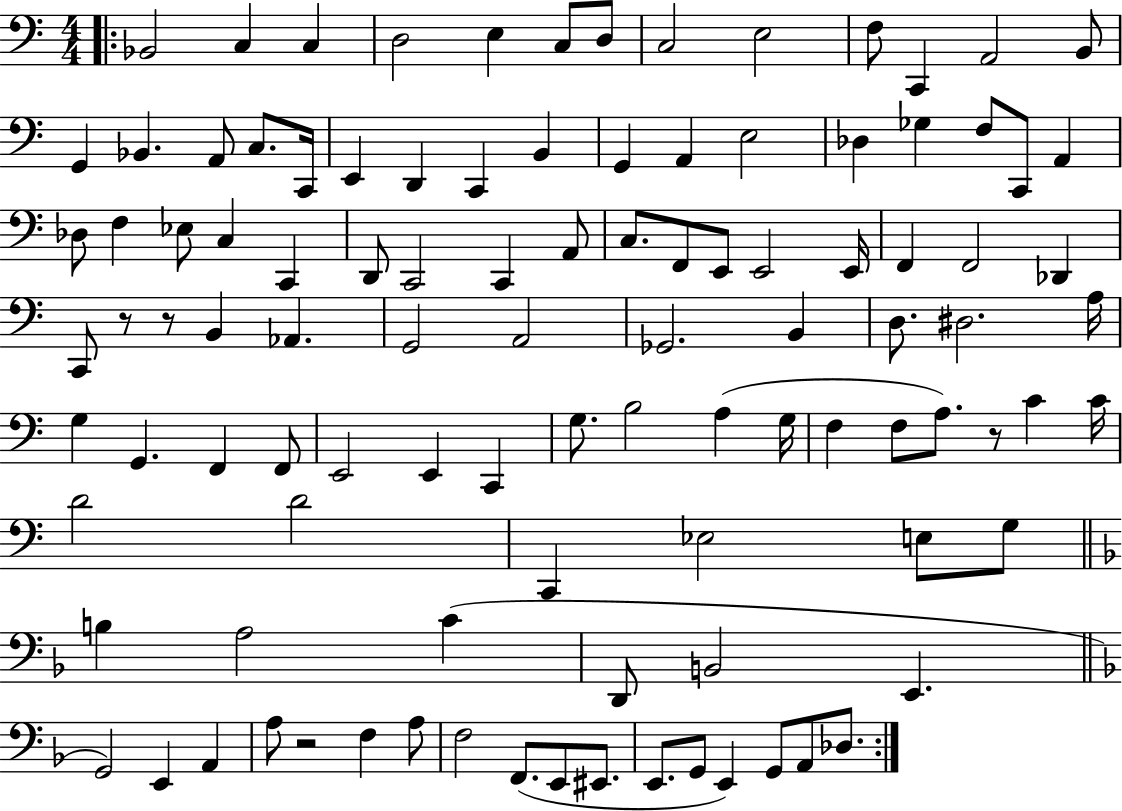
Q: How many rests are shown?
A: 4